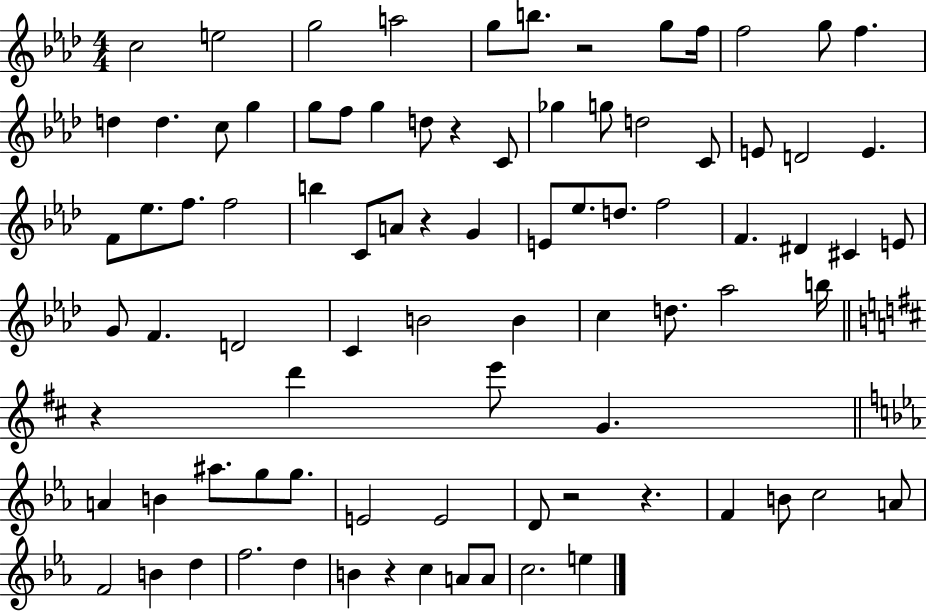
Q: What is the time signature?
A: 4/4